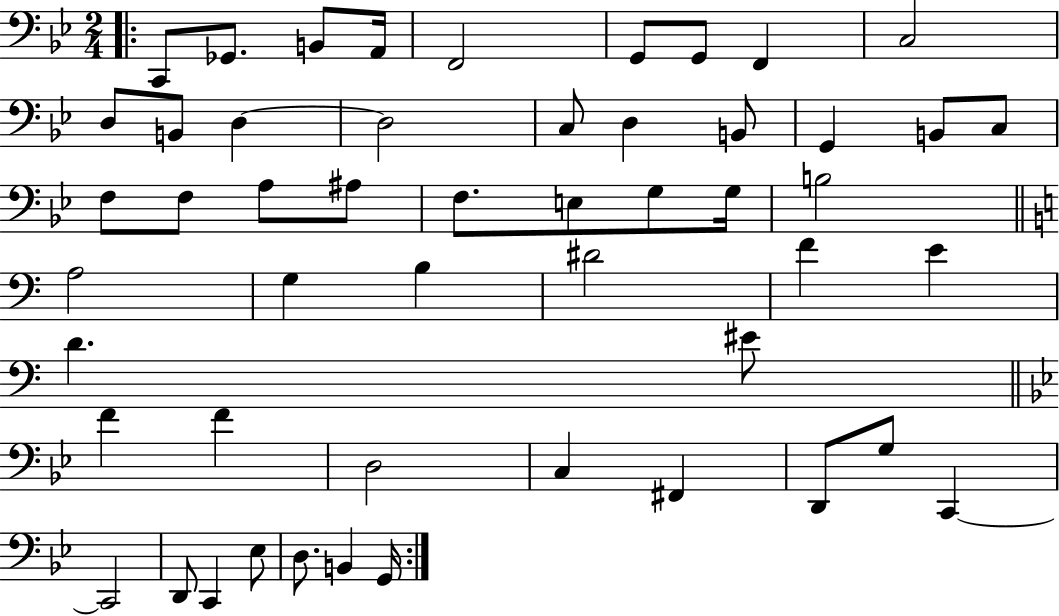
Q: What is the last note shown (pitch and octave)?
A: G2